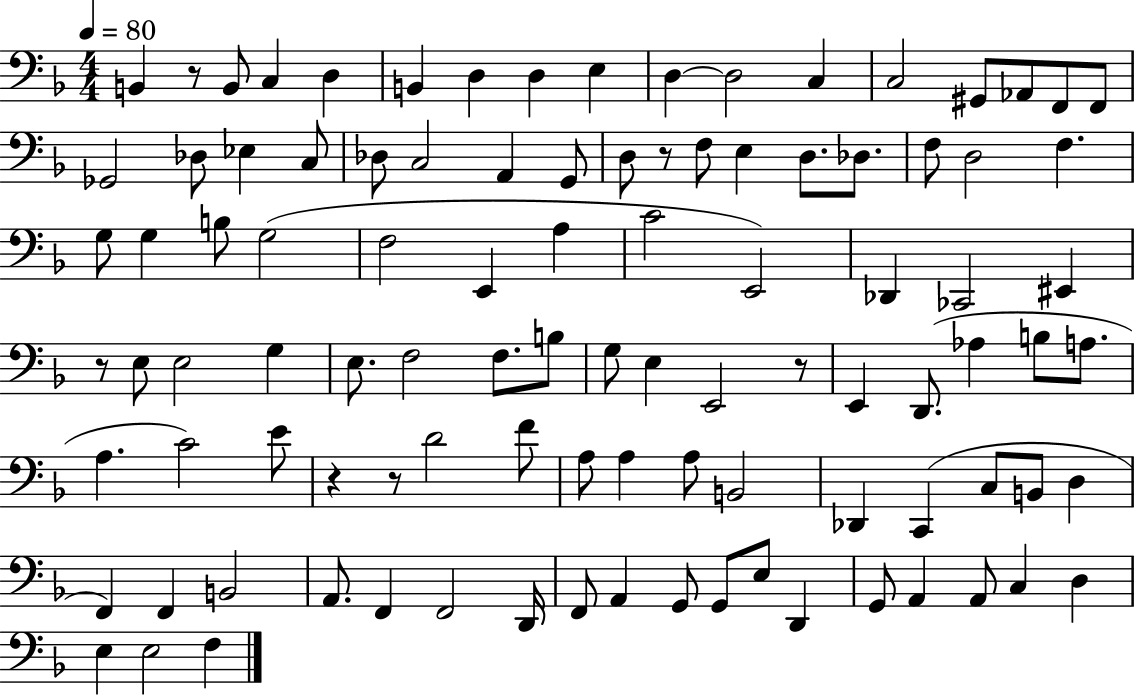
X:1
T:
M:4/4
L:1/8
Q:1/4=80
K:F clef=bass
=B,,2 z =B,, C,2 D,2 | =B,,2 D,2 D,2 E,2 | D,2- D,4 C,2 | C,4 ^G,, _A,, F,, F,, |
_G,,4 _D, _E,2 C, | _D, C,4 A,,2 G,, | D, z F, E,2 D,3/2 _D,3/2 | F, D,4 F,3 |
G, G,2 =B, (G,4 | F,4 E,,2 A,2 | C4 E,,4) | _D,,2 _C,,4 ^E,,2 |
z E, E,4 G,2 | E,3/2 F,4 F,3/2 =B, | G, E,2 E,,4 z | E,,2 (D,,3/2 _A,2 =B, =A,3/2 |
A,3 C4) E | z2 z D4 F | A, A,2 A, =B,,4 | _D,,2 (C,,2 C, =B,, =D,2 |
F,,2) F,,2 =B,,4 | A,,3/2 F,,2 F,,4 D,,/2 | F,, A,,2 G,, G,, E, D,,2 | G,, A,,2 A,, C,2 D,2 |
E,2 E,4 F,2 |]